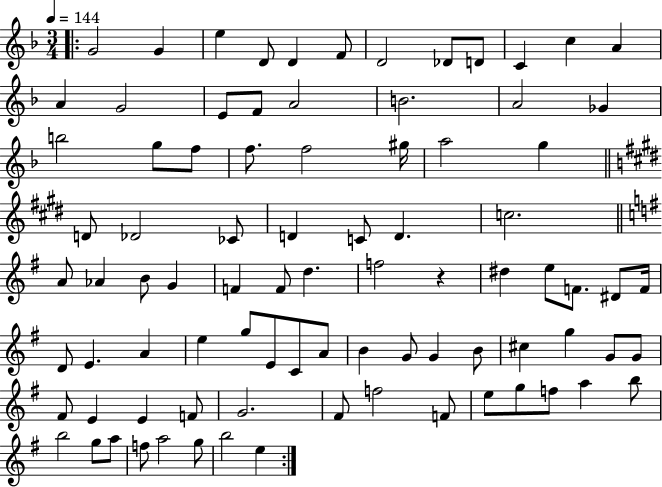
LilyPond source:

{
  \clef treble
  \numericTimeSignature
  \time 3/4
  \key f \major
  \tempo 4 = 144
  \repeat volta 2 { \bar ".|:" g'2 g'4 | e''4 d'8 d'4 f'8 | d'2 des'8 d'8 | c'4 c''4 a'4 | \break a'4 g'2 | e'8 f'8 a'2 | b'2. | a'2 ges'4 | \break b''2 g''8 f''8 | f''8. f''2 gis''16 | a''2 g''4 | \bar "||" \break \key e \major d'8 des'2 ces'8 | d'4 c'8 d'4. | c''2. | \bar "||" \break \key e \minor a'8 aes'4 b'8 g'4 | f'4 f'8 d''4. | f''2 r4 | dis''4 e''8 f'8. dis'8 f'16 | \break d'8 e'4. a'4 | e''4 g''8 e'8 c'8 a'8 | b'4 g'8 g'4 b'8 | cis''4 g''4 g'8 g'8 | \break fis'8 e'4 e'4 f'8 | g'2. | fis'8 f''2 f'8 | e''8 g''8 f''8 a''4 b''8 | \break b''2 g''8 a''8 | f''8 a''2 g''8 | b''2 e''4 | }
}